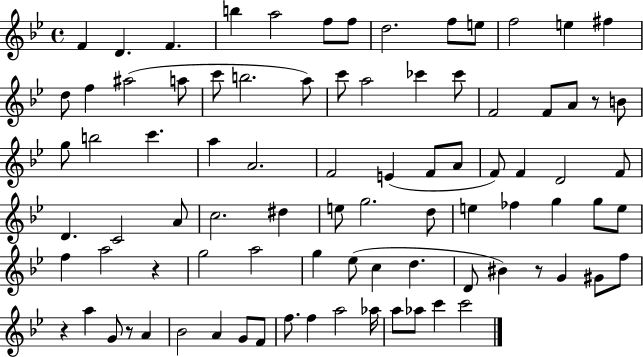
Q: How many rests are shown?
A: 5